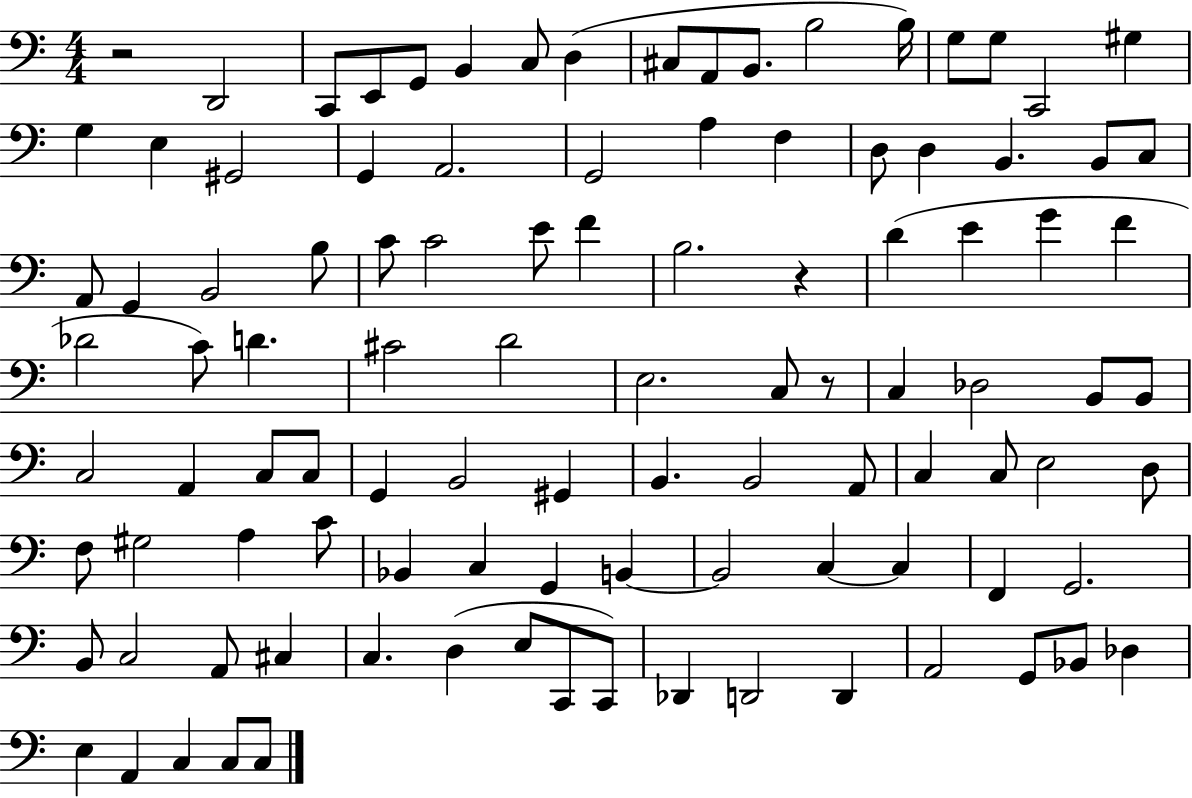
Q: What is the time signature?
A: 4/4